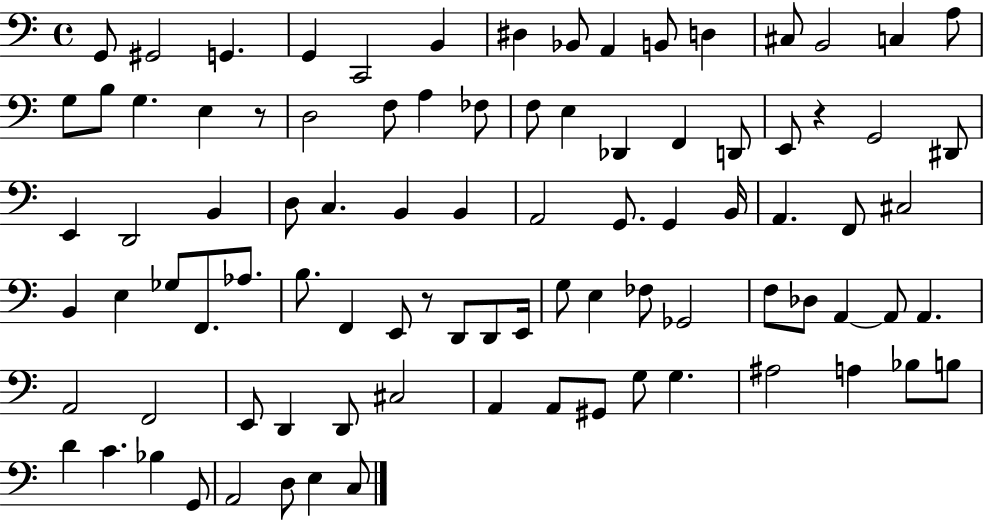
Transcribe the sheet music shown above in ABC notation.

X:1
T:
M:C
L:1/8
K:C clef=bass
G,, ^G,,4 =G,,3 | G,,2 C,,4 B,,2 | ^D,2 _B,, A,,2 =B,, =D,2 | ^C, B,,4 =C,2 A, |
G, B, G,3 E,2 z | D,4 F, A,2 _F, | F, E,2 _D,,2 F,,2 =D,, | E,, z2 G,,4 ^D,, |
E,,2 D,,4 B,,2 | D, C,3 B,,2 B,,2 | A,,4 G,,3/2 G,,2 B,,/2 | A,,3 F,, ^C,4 |
B,,2 E,2 _G, F,,3/2 _A,3/2 | B,3/2 F,,2 E,, z D,, D,, E,,/2 | G, E,2 _F, _G,,4 | F, _D, A,,2- A,, A,,3 |
A,,4 F,,4 | E,, D,,2 D,, ^C,4 | A,,2 A,, ^G,, =G, =G,3 | ^A,4 =A,2 _B, =B, |
D2 C3 _B,2 G,, | A,,4 D, E,2 C, |]